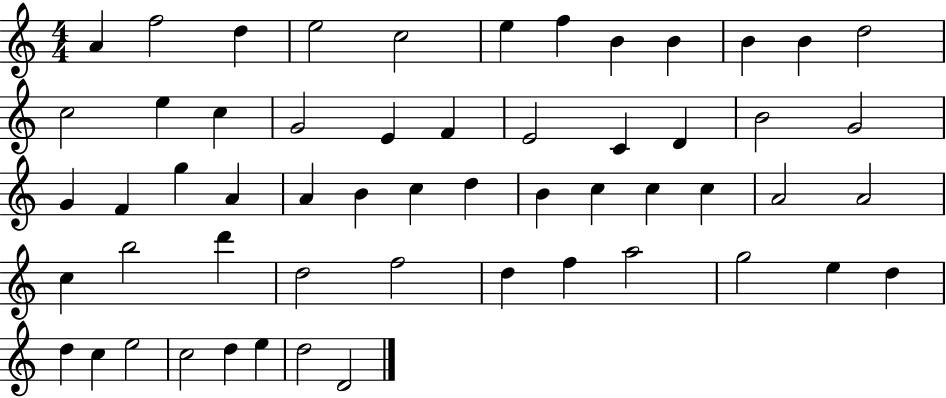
X:1
T:
M:4/4
L:1/8
K:C
A2 f4 d2 | e4 c4 | e2 f2 B2 B2 | B2 B2 d4 |
c4 e2 c2 | G4 E2 F2 | E4 C2 D2 | B4 G4 |
G2 F2 g2 A2 | A2 B2 c2 d2 | B2 c2 c2 c2 | A4 A4 |
c2 b4 d'2 | d4 f4 | d2 f2 a4 | g4 e2 d2 |
d2 c2 e4 | c4 d2 e2 | d4 D4 |]